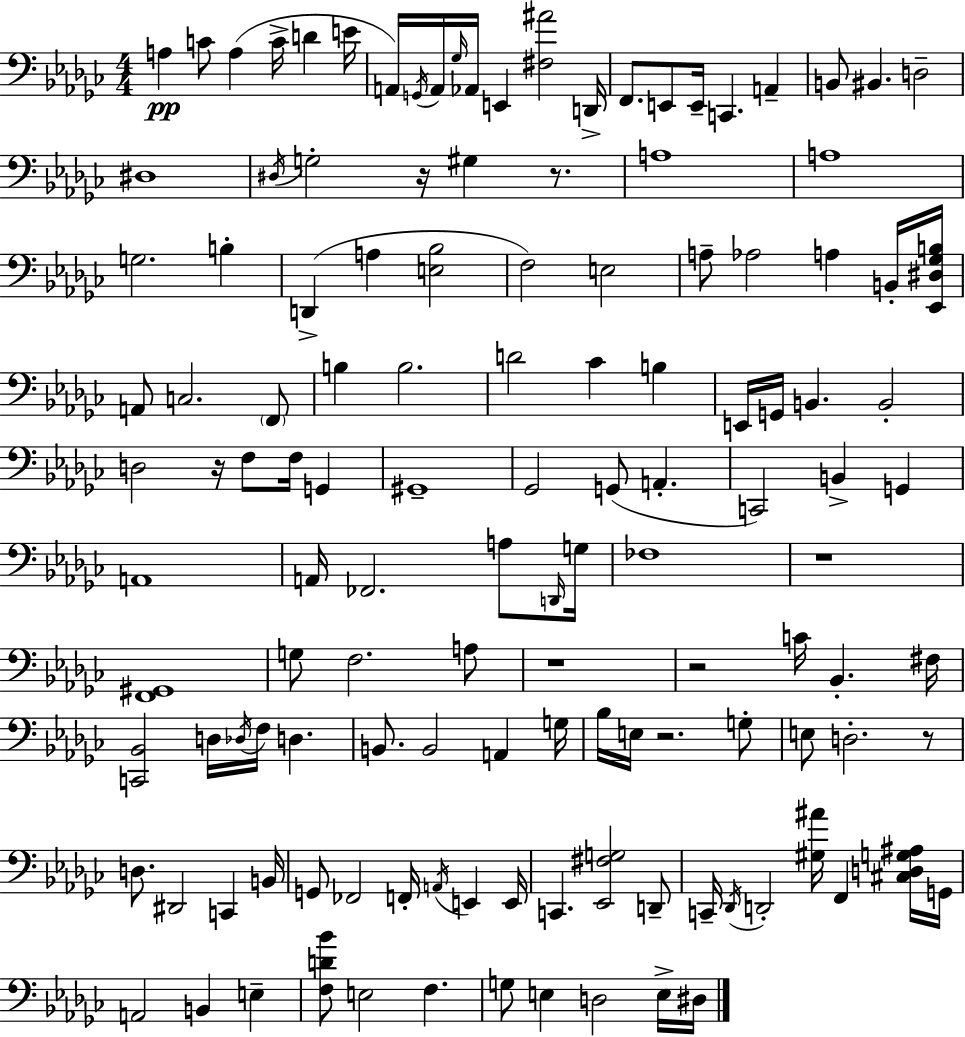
X:1
T:
M:4/4
L:1/8
K:Ebm clef=bass
!pp!=A,2 =C (=A,2 !accent!=C/2 =D2 =E/2 | =A,,/2) {/=G,,/2} =A,,/2 {_G,/2} _A,,/2 =E,,2 [^F,^A]4 !accent!=D,,/2 | F,,3/2 =E,, !tenuto!=E,,/2 =C,,3 !tenuto!=A,,2 | =B,, ^B,,3 !tenuto!=D,4 |
^D,8 | {/^D,/2} .=G,4 z/2 ^G,2 z3/2 | =A,8 | =A,8 |
=G,6 .=B,2 | (!accent!=D,,2 =A,2 [=E,B,]4 | F,4) =E,4 | !tenuto!=A, _A,4 =A,2 .=B,,/2 [E,,^D,G,=B,]/2 |
=A,, =C,6 F,, | =B,2 =B,6 | =D4 C2 =B,2 | =E,,/2 =G,,/2 =B,,3 .=B,,4 |
=D,4 z/2 F, F,/2 =G,,2 | !tenuto!^G,,8 | G,,4 (=G,, .=A,,3 | =C,,4) !accent!=B,,2 =G,,2 |
=A,,8 | =A,,/2 _F,,6 =A, {=D,,/2} =G,/2 | _F,8 | z8 |
[F,,^G,,]8 | =G, F,6 =A, | z8 | z4 =C/2 .B,,3 ^F,/2 |
[=C,,B,,]4 =D,/2 {/_D,/2} F,/2 =D,3 | =B,,3/2 =B,,4 =A,,2 =G,/2 | B,/2 =E,/2 z6 .=G, | =E, .=D,6 z |
=D,3/2 ^D,,4 =C,,2 =B,,/2 | =G,, _F,,4 .=F,,/2 {/=A,,/2} =E,,2 =E,,/2 | =C,,3 [E,,^F,=G,]4 !tenuto!=D,, | !tenuto!=C,,/2 {/D,,/2} .=D,,4 [^G,^A]/2 F,,2 [^C,=D,=G,^A,]/2 =G,,/2 |
=A,,4 =B,,2 !tenuto!=E,2 | [F,=DB] =E,4 F,3 | =G, =E,2 =D,4 !accent!=E,/2 ^D,/2 |]